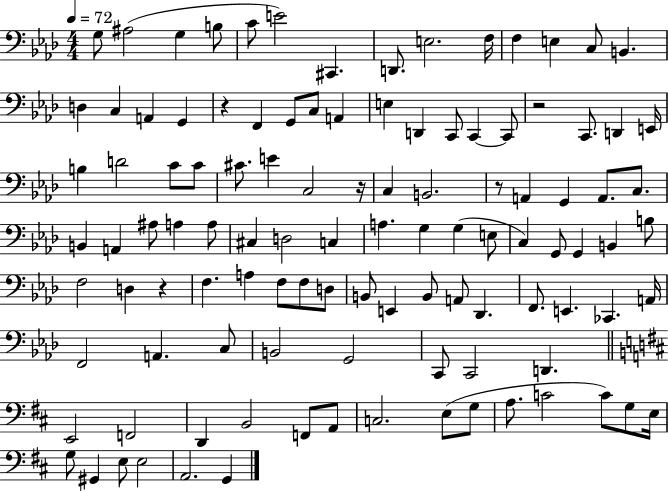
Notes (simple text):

G3/e A#3/h G3/q B3/e C4/e E4/h C#2/q. D2/e. E3/h. F3/s F3/q E3/q C3/e B2/q. D3/q C3/q A2/q G2/q R/q F2/q G2/e C3/e A2/q E3/q D2/q C2/e C2/q C2/e R/h C2/e. D2/q E2/s B3/q D4/h C4/e C4/e C#4/e. E4/q C3/h R/s C3/q B2/h. R/e A2/q G2/q A2/e. C3/e. B2/q A2/q A#3/e A3/q A3/e C#3/q D3/h C3/q A3/q. G3/q G3/q E3/e C3/q G2/e G2/q B2/q B3/e F3/h D3/q R/q F3/q. A3/q F3/e F3/e D3/e B2/e E2/q B2/e A2/e Db2/q. F2/e. E2/q. Cb2/q. A2/s F2/h A2/q. C3/e B2/h G2/h C2/e C2/h D2/q. E2/h F2/h D2/q B2/h F2/e A2/e C3/h. E3/e G3/e A3/e. C4/h C4/e G3/e E3/s G3/e G#2/q E3/e E3/h A2/h. G2/q